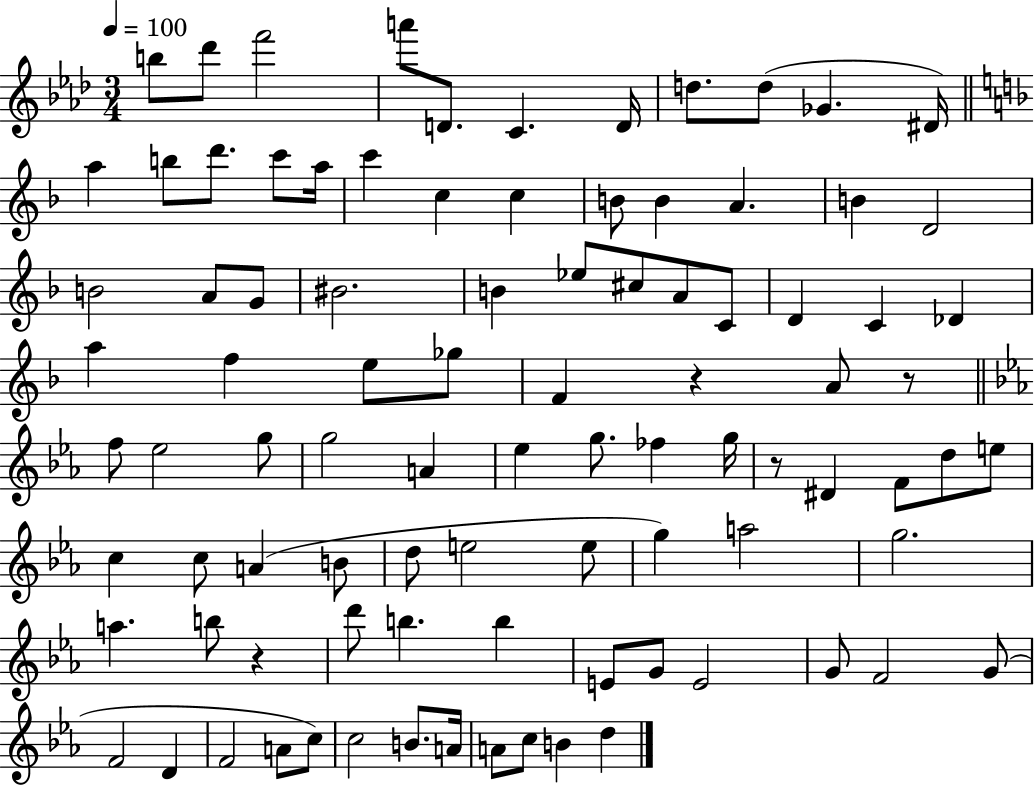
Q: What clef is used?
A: treble